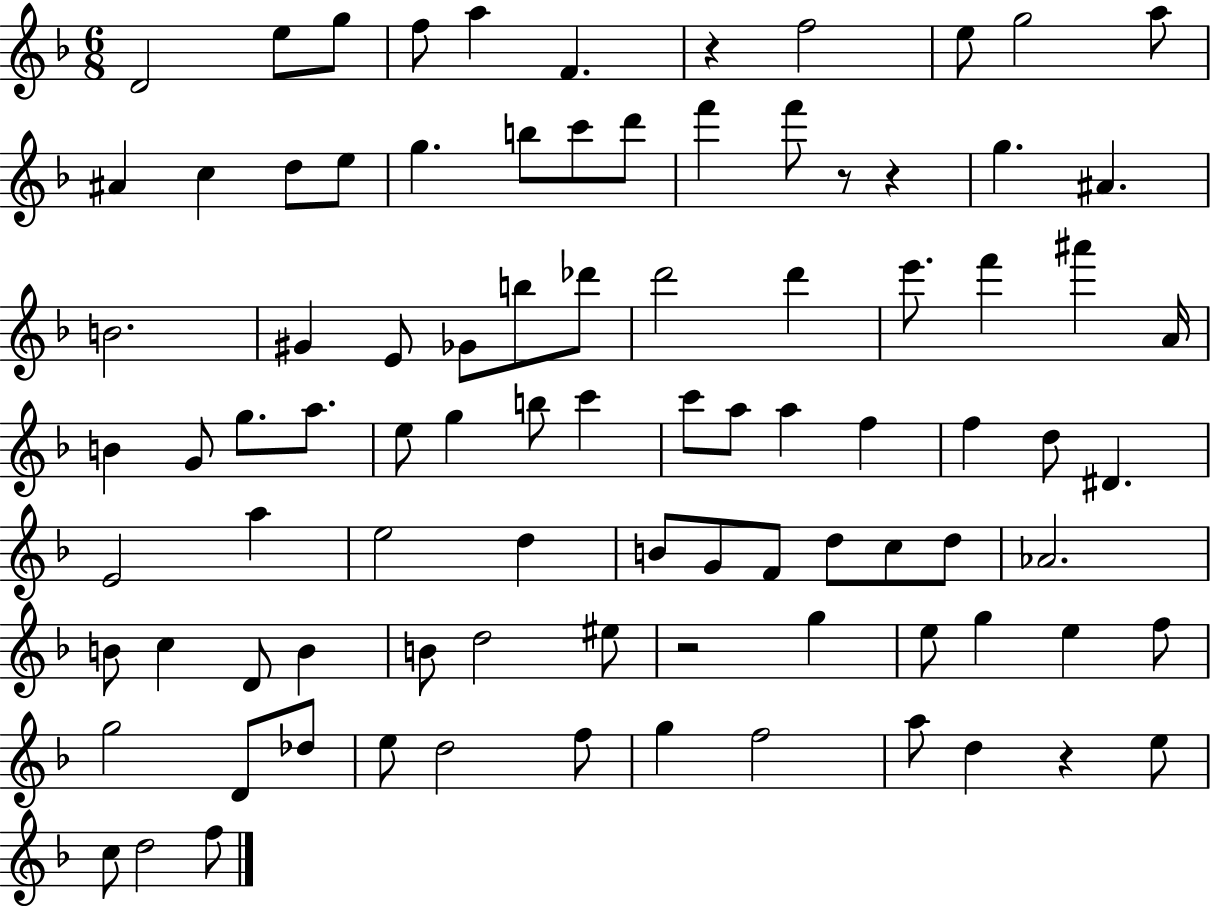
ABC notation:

X:1
T:
M:6/8
L:1/8
K:F
D4 e g | f a2 F3 | z2 f4 | e g4 a |
^A2 c2 d e | g3 =b c' d' | f'2 f' z z2 | g3 ^A3 |
=B6 | ^G2 E _G =b _d' | d'4 d'2 | e'3/2 f'2 ^a'2 =A/2 |
=B2 G g3/2 a3/2 | e g2 =b c'2 | c' a a2 f2 | f2 d ^D3 |
E4 a2 | e4 d2 | =B G F d c d | _A6 |
=B c2 D =B2 | =B d4 ^e | z4 g2 | e g2 e2 f |
g4 D _d | e d4 f | g2 f4 | a d2 z2 e |
c d4 f |]